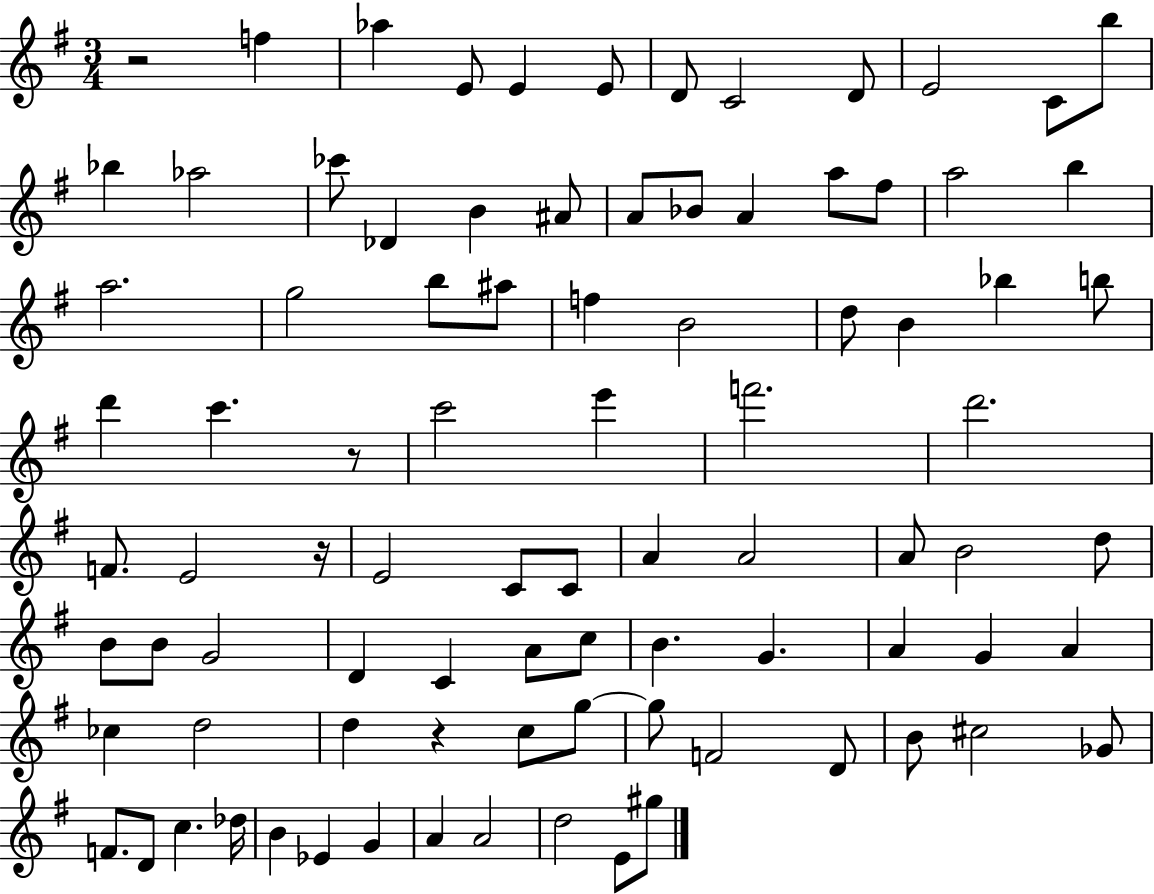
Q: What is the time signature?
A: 3/4